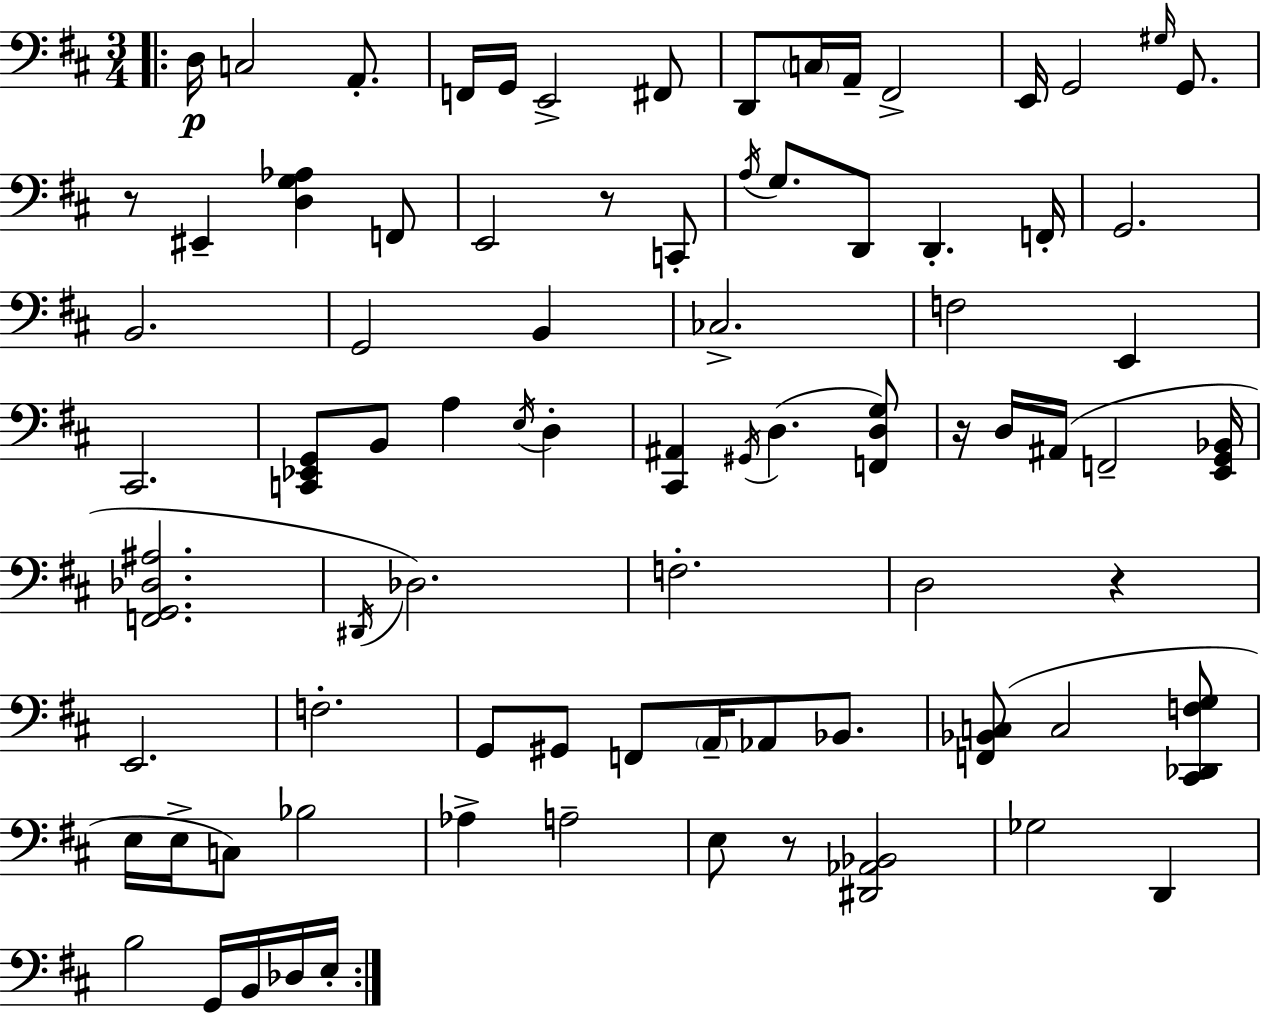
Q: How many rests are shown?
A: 5